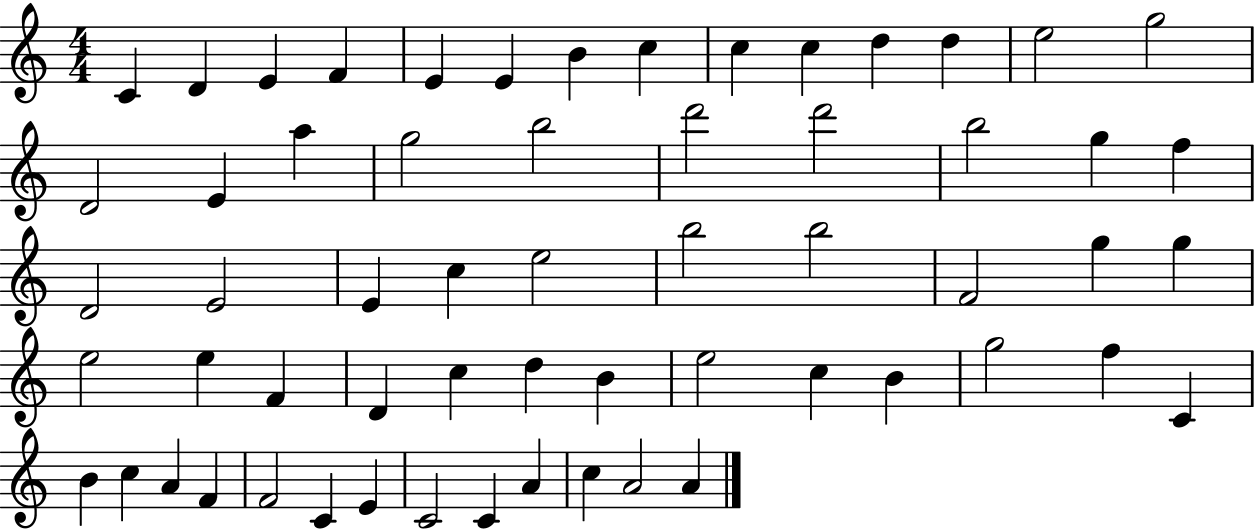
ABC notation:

X:1
T:
M:4/4
L:1/8
K:C
C2 D2 E2 F2 | E2 E2 B2 c2 | c2 c2 d2 d2 | e4 g4 |
D4 E2 a2 | g4 b4 | d'4 d'4 | b4 g2 f2 |
D4 E4 | E2 c2 e4 | b4 b4 | F4 g2 g2 |
e4 e2 F2 | D2 c2 d2 B2 | e4 c2 B2 | g4 f2 C2 |
B2 c2 A2 F2 | F4 C2 E2 | C4 C2 A2 | c2 A4 A2 |]